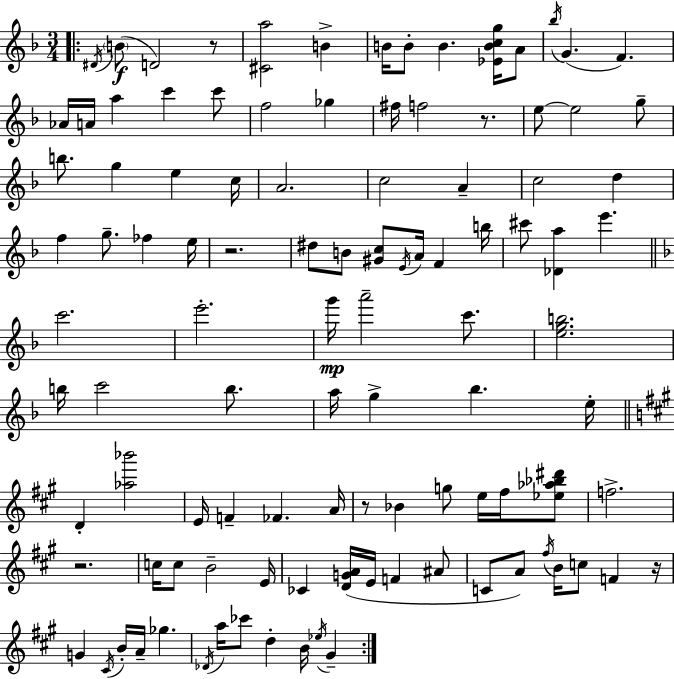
{
  \clef treble
  \numericTimeSignature
  \time 3/4
  \key d \minor
  \repeat volta 2 { \bar ".|:" \acciaccatura { dis'16 }(\f \parenthesize b'8 d'2) r8 | <cis' a''>2 b'4-> | b'16 b'8-. b'4. <ees' b' c'' g''>16 a'8 | \acciaccatura { bes''16 }( g'4. f'4.) | \break aes'16 a'16 a''4 c'''4 c'''8 | f''2 ges''4 | fis''16 f''2 r8. | e''8~ e''2 g''8-- | \break b''8. g''4 e''4 c''16 | a'2. | c''2 a'4-- | c''2 d''4 | \break f''4 g''8.-- fes''4 e''16 | r2. | dis''8 b'8 <gis' c''>8 \acciaccatura { e'16 } a'16 f'4 b''16 | cis'''8 <des' a''>4 e'''4. | \break \bar "||" \break \key d \minor c'''2. | e'''2.-. | g'''16\mp a'''2-- c'''8. | <e'' g'' b''>2. | \break b''16 c'''2 b''8. | a''16 g''4-> bes''4. e''16-. | \bar "||" \break \key a \major d'4-. <aes'' bes'''>2 | e'16 f'4-- fes'4. a'16 | r8 bes'4 g''8 e''16 fis''16 <ees'' aes'' bes'' dis'''>8 | f''2.-> | \break r2. | c''16 c''8 b'2-- e'16 | ces'4 <d' g' a'>16( e'16 f'4 ais'8 | c'8 a'8) \acciaccatura { fis''16 } b'16 c''8 f'4 r16 | \break g'4 \acciaccatura { cis'16 } b'16-. a'16-- ges''4. | \acciaccatura { des'16 } a''16 ces'''8 d''4-. b'16 \acciaccatura { ees''16 } gis'4-- | }
}